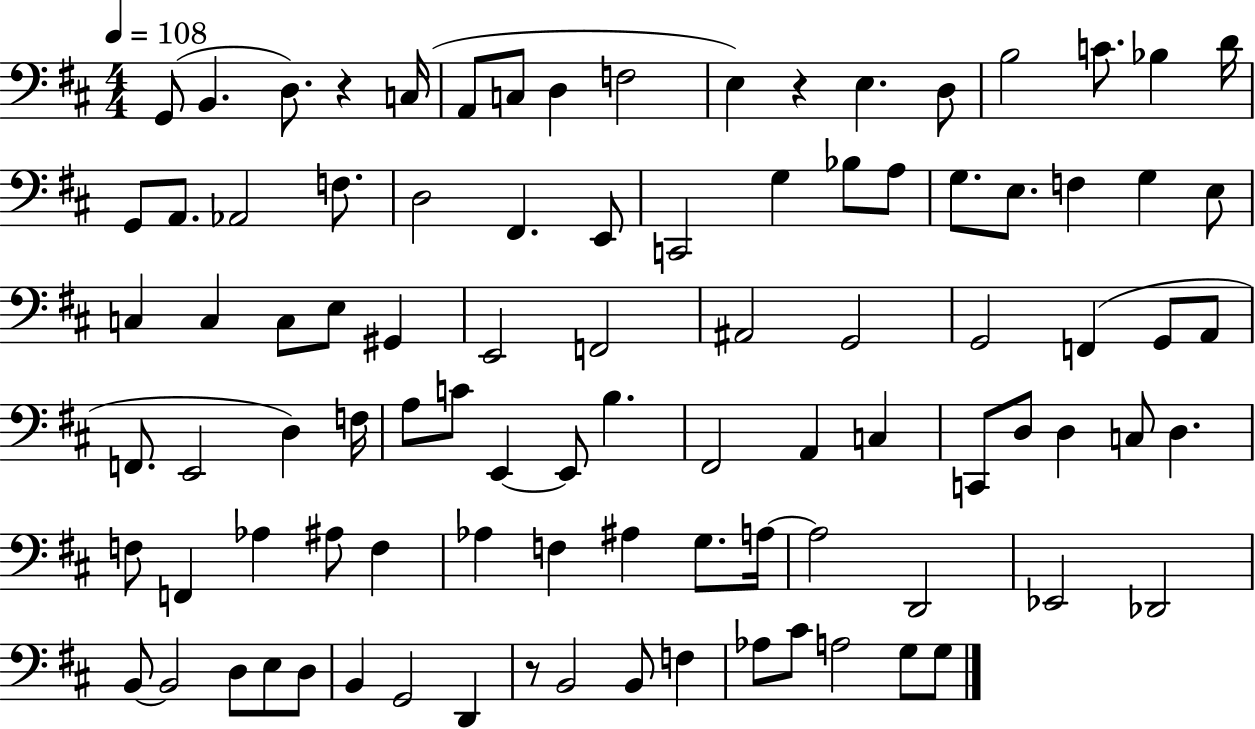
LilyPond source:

{
  \clef bass
  \numericTimeSignature
  \time 4/4
  \key d \major
  \tempo 4 = 108
  g,8( b,4. d8.) r4 c16( | a,8 c8 d4 f2 | e4) r4 e4. d8 | b2 c'8. bes4 d'16 | \break g,8 a,8. aes,2 f8. | d2 fis,4. e,8 | c,2 g4 bes8 a8 | g8. e8. f4 g4 e8 | \break c4 c4 c8 e8 gis,4 | e,2 f,2 | ais,2 g,2 | g,2 f,4( g,8 a,8 | \break f,8. e,2 d4) f16 | a8 c'8 e,4~ e,8 b4. | fis,2 a,4 c4 | c,8 d8 d4 c8 d4. | \break f8 f,4 aes4 ais8 f4 | aes4 f4 ais4 g8. a16~ | a2 d,2 | ees,2 des,2 | \break b,8~ b,2 d8 e8 d8 | b,4 g,2 d,4 | r8 b,2 b,8 f4 | aes8 cis'8 a2 g8 g8 | \break \bar "|."
}